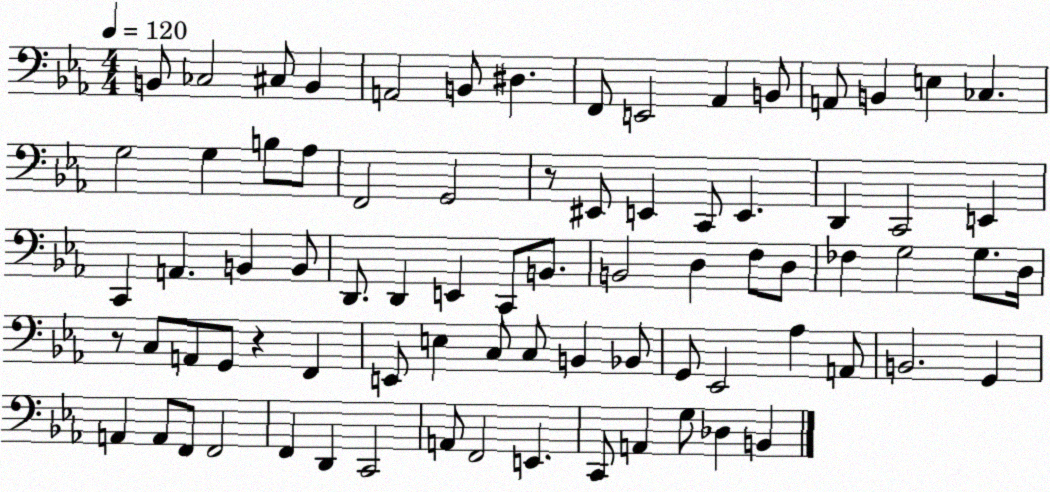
X:1
T:
M:4/4
L:1/8
Q:1/4=120
K:Eb clef=bass
=B,, _C,4 ^C, =B,,2 | =A,,4 =B,, ^D,3 | F,, =E,,4 A,,2 =B,, | =A,, =B,,2 =E,2 _C,3 |
G,4 G,2 =B, A, | F,,4 G,,4 | z ^E,, =E,,2 C,, =E,,3 | D,,2 C,,4 =E,,2 |
C,,2 =A,,3 =B,,2 =B,, | D,,3/2 D,,2 =E,,2 C,, =B,,3/2 | =B,,4 D,2 F, D, | _F,2 G,4 G,3/2 D,/2 |
z C, =A,, G,, z2 F,,2 | =E,, =E,2 C, C, =B,,2 _B,, | G,, E,,4 A,2 =A,, | =B,,6 G,,2 |
=A,,2 =A,, F,, F,,4 | F,,2 D,,2 C,,4 | =A,, F,,4 =E,,3 | C,, =A,,2 G, _D,2 =B,,2 |]